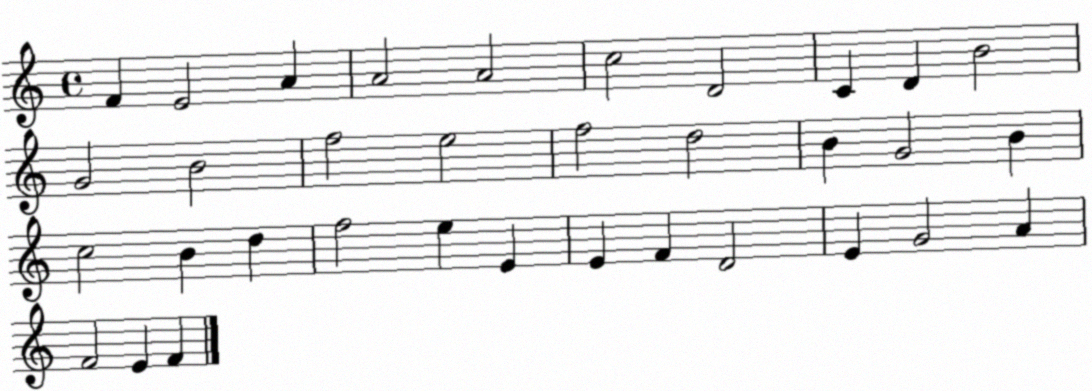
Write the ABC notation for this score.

X:1
T:
M:C
L:1/8
K:C
F2 E4 A2 | A4 A4 | c4 D4 | C2 D2 B4 |
G4 B4 | f4 e4 | f4 d4 | B2 G4 B2 |
c4 B2 d2 | f4 e2 E2 | E2 F2 D4 | E2 G4 A2 |
F4 E2 F2 |]